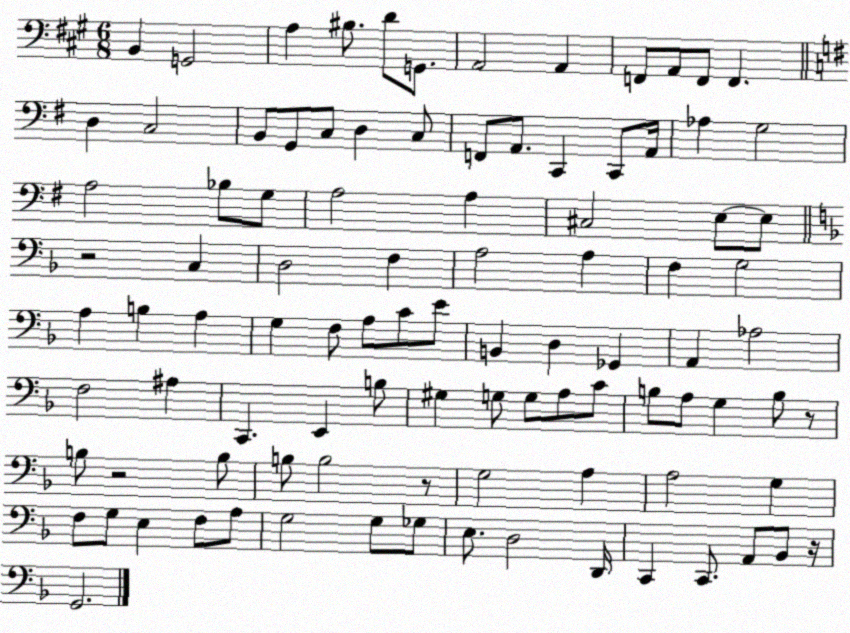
X:1
T:
M:6/8
L:1/8
K:A clef=bass
B,,2 =G,,4 | A,2 ^B,3/2 D =G,,3/2 | A,,4 A,,2 | =F,, A,, =F,, =F,,3 ||
K:G clef=bass
D,2 C,4 | B,, G,, C, D,2 C, | =F,, A,,3/2 C,,2 C,, A,,/2 | _A,2 G,4 |
A,4 _B, G, | A,4 A,2 | ^C,4 E,- E, ||
K:F clef=bass
z4 C,2 | D,4 F,2 | A,4 A,2 | F,2 G,4 |
A,2 =B,2 A,2 | G,2 F, A, C E | =B,,2 D,2 _G,,2 | A,,2 _A,4 |
F,4 ^A,2 | C,,3 E,,2 =B, | ^G,2 =G, =G, A, C | =B, A, G,2 =B, z |
=B, z4 =B, | =B, =B,4 z | G,4 A,2 | A,4 G,2 |
F, G, E,2 F, A, | G,4 G, _G, | E,3/2 D,4 D,,/2 | C,,2 C,,3/2 A,, B,, z/2 |
G,,6 |]